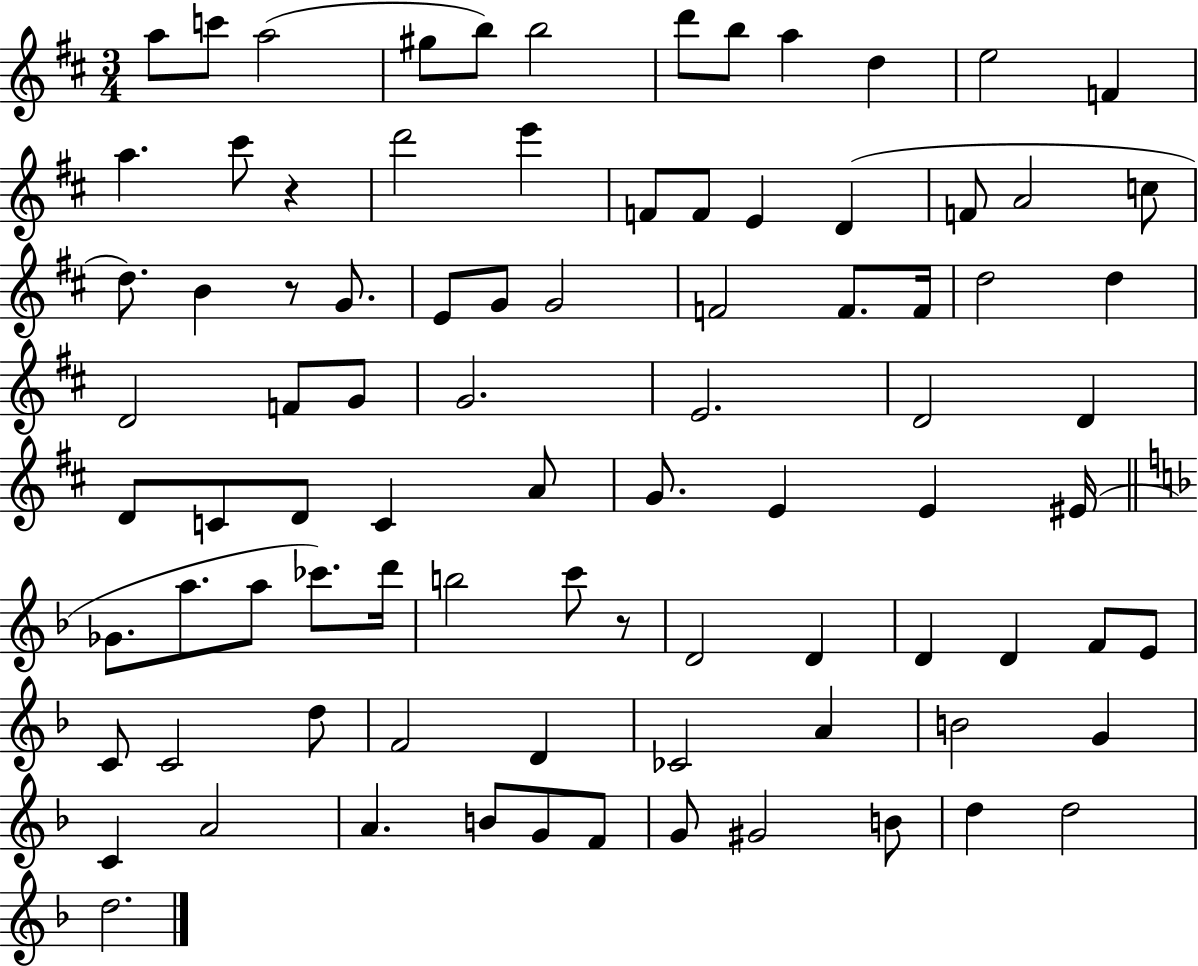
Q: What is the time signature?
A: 3/4